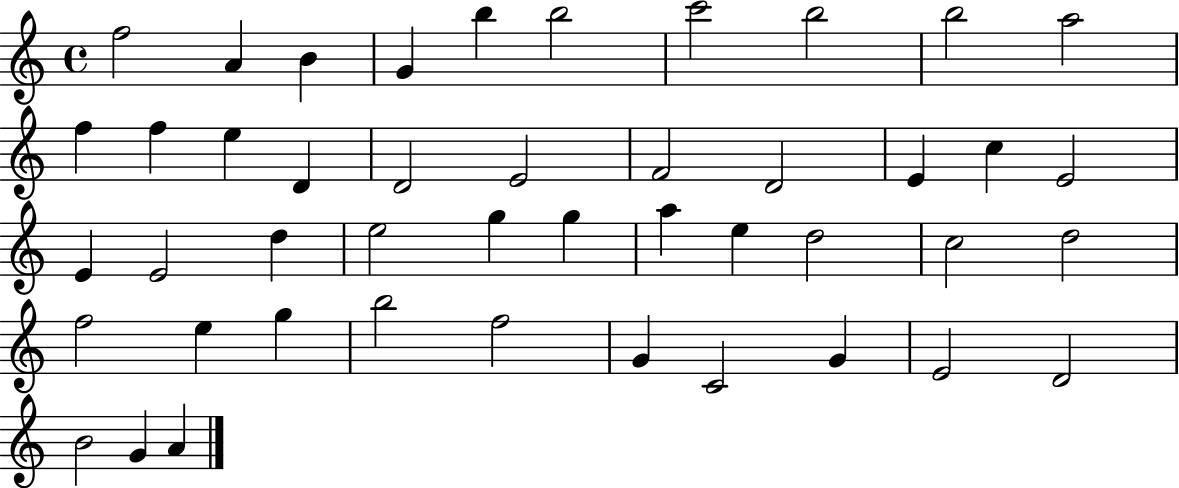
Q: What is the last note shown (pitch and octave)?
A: A4